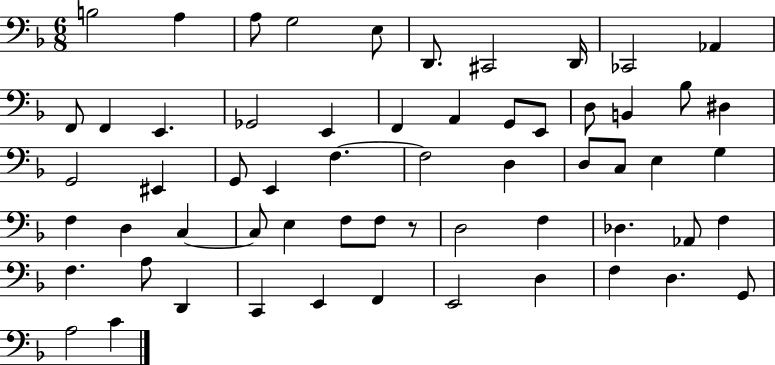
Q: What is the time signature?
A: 6/8